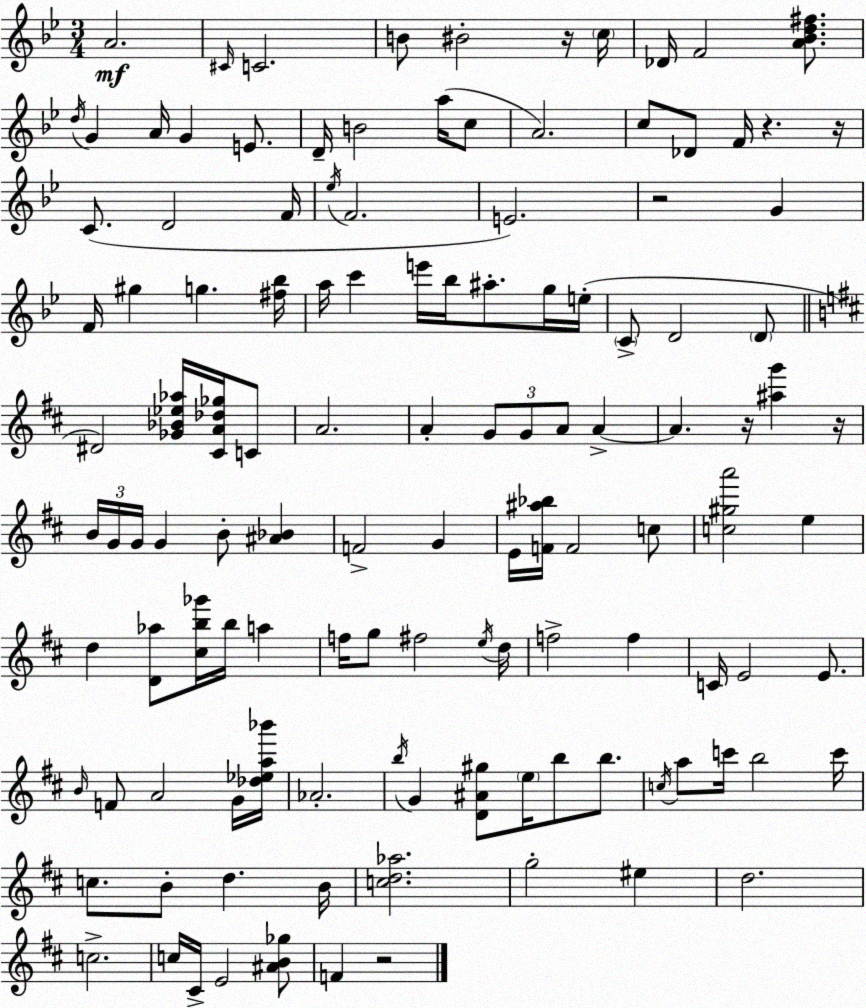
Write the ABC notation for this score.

X:1
T:
M:3/4
L:1/8
K:Gm
!mf!A6 | {^C/2} =C6 | =B .^B4 z/2 c/2 | _D/2 F4 [AB=d^f]3/2 |
{/d/2} G2 A/2 G2 =E3/2 | !tenuto!D/2 =B4 (a/2 c | A6) | c _D F/2 z3 z/2 |
(C3/2 D4 F/2 | {/e/2} F6 | =E6) | z4 G2 |
F/2 ^g2 =g3 [^fb]/2 | a/2 c'2 =e'/2 b/2 .^a3/2 g/2 (.=e/2 | !accent!C D4 D ||
K:D
^D4) [_G_B_e_a]/2 [C=A_d_g]/2 =C | A6 | .A2 (3G G A !accent!A2- | A3 z/2 [^ag']2 z/2 |
(3B/2 G/2 G/2 G2 .B [^A_B]2 | !accent!=F4 G2 | E/2 [=F^a_b]/2 =F4 =c | [=c^ga']4 e2 |
d2 [D_a] [cb_g']/2 b/2 =a2 | =f/2 g ^f4 {/e/2} d/2 | !accent!=f4 =f2 | =C/2 E4 E3/2 |
{B/2} =F A4 G/2 [_d_ea_b']/2 | ._A6 | {/b/2} G2 [D^A^g] e/2 b b3/2 | {/=c/2} a =c'/2 b4 =c'/2 |
=c3/2 .B d3 B/2 | [=cd_a]6 | .g4 ^e2 | d6 |
!accent!=c6 | =c/2 !accent!^C/2 E4 [^AB_g] | =F2 z4 |]